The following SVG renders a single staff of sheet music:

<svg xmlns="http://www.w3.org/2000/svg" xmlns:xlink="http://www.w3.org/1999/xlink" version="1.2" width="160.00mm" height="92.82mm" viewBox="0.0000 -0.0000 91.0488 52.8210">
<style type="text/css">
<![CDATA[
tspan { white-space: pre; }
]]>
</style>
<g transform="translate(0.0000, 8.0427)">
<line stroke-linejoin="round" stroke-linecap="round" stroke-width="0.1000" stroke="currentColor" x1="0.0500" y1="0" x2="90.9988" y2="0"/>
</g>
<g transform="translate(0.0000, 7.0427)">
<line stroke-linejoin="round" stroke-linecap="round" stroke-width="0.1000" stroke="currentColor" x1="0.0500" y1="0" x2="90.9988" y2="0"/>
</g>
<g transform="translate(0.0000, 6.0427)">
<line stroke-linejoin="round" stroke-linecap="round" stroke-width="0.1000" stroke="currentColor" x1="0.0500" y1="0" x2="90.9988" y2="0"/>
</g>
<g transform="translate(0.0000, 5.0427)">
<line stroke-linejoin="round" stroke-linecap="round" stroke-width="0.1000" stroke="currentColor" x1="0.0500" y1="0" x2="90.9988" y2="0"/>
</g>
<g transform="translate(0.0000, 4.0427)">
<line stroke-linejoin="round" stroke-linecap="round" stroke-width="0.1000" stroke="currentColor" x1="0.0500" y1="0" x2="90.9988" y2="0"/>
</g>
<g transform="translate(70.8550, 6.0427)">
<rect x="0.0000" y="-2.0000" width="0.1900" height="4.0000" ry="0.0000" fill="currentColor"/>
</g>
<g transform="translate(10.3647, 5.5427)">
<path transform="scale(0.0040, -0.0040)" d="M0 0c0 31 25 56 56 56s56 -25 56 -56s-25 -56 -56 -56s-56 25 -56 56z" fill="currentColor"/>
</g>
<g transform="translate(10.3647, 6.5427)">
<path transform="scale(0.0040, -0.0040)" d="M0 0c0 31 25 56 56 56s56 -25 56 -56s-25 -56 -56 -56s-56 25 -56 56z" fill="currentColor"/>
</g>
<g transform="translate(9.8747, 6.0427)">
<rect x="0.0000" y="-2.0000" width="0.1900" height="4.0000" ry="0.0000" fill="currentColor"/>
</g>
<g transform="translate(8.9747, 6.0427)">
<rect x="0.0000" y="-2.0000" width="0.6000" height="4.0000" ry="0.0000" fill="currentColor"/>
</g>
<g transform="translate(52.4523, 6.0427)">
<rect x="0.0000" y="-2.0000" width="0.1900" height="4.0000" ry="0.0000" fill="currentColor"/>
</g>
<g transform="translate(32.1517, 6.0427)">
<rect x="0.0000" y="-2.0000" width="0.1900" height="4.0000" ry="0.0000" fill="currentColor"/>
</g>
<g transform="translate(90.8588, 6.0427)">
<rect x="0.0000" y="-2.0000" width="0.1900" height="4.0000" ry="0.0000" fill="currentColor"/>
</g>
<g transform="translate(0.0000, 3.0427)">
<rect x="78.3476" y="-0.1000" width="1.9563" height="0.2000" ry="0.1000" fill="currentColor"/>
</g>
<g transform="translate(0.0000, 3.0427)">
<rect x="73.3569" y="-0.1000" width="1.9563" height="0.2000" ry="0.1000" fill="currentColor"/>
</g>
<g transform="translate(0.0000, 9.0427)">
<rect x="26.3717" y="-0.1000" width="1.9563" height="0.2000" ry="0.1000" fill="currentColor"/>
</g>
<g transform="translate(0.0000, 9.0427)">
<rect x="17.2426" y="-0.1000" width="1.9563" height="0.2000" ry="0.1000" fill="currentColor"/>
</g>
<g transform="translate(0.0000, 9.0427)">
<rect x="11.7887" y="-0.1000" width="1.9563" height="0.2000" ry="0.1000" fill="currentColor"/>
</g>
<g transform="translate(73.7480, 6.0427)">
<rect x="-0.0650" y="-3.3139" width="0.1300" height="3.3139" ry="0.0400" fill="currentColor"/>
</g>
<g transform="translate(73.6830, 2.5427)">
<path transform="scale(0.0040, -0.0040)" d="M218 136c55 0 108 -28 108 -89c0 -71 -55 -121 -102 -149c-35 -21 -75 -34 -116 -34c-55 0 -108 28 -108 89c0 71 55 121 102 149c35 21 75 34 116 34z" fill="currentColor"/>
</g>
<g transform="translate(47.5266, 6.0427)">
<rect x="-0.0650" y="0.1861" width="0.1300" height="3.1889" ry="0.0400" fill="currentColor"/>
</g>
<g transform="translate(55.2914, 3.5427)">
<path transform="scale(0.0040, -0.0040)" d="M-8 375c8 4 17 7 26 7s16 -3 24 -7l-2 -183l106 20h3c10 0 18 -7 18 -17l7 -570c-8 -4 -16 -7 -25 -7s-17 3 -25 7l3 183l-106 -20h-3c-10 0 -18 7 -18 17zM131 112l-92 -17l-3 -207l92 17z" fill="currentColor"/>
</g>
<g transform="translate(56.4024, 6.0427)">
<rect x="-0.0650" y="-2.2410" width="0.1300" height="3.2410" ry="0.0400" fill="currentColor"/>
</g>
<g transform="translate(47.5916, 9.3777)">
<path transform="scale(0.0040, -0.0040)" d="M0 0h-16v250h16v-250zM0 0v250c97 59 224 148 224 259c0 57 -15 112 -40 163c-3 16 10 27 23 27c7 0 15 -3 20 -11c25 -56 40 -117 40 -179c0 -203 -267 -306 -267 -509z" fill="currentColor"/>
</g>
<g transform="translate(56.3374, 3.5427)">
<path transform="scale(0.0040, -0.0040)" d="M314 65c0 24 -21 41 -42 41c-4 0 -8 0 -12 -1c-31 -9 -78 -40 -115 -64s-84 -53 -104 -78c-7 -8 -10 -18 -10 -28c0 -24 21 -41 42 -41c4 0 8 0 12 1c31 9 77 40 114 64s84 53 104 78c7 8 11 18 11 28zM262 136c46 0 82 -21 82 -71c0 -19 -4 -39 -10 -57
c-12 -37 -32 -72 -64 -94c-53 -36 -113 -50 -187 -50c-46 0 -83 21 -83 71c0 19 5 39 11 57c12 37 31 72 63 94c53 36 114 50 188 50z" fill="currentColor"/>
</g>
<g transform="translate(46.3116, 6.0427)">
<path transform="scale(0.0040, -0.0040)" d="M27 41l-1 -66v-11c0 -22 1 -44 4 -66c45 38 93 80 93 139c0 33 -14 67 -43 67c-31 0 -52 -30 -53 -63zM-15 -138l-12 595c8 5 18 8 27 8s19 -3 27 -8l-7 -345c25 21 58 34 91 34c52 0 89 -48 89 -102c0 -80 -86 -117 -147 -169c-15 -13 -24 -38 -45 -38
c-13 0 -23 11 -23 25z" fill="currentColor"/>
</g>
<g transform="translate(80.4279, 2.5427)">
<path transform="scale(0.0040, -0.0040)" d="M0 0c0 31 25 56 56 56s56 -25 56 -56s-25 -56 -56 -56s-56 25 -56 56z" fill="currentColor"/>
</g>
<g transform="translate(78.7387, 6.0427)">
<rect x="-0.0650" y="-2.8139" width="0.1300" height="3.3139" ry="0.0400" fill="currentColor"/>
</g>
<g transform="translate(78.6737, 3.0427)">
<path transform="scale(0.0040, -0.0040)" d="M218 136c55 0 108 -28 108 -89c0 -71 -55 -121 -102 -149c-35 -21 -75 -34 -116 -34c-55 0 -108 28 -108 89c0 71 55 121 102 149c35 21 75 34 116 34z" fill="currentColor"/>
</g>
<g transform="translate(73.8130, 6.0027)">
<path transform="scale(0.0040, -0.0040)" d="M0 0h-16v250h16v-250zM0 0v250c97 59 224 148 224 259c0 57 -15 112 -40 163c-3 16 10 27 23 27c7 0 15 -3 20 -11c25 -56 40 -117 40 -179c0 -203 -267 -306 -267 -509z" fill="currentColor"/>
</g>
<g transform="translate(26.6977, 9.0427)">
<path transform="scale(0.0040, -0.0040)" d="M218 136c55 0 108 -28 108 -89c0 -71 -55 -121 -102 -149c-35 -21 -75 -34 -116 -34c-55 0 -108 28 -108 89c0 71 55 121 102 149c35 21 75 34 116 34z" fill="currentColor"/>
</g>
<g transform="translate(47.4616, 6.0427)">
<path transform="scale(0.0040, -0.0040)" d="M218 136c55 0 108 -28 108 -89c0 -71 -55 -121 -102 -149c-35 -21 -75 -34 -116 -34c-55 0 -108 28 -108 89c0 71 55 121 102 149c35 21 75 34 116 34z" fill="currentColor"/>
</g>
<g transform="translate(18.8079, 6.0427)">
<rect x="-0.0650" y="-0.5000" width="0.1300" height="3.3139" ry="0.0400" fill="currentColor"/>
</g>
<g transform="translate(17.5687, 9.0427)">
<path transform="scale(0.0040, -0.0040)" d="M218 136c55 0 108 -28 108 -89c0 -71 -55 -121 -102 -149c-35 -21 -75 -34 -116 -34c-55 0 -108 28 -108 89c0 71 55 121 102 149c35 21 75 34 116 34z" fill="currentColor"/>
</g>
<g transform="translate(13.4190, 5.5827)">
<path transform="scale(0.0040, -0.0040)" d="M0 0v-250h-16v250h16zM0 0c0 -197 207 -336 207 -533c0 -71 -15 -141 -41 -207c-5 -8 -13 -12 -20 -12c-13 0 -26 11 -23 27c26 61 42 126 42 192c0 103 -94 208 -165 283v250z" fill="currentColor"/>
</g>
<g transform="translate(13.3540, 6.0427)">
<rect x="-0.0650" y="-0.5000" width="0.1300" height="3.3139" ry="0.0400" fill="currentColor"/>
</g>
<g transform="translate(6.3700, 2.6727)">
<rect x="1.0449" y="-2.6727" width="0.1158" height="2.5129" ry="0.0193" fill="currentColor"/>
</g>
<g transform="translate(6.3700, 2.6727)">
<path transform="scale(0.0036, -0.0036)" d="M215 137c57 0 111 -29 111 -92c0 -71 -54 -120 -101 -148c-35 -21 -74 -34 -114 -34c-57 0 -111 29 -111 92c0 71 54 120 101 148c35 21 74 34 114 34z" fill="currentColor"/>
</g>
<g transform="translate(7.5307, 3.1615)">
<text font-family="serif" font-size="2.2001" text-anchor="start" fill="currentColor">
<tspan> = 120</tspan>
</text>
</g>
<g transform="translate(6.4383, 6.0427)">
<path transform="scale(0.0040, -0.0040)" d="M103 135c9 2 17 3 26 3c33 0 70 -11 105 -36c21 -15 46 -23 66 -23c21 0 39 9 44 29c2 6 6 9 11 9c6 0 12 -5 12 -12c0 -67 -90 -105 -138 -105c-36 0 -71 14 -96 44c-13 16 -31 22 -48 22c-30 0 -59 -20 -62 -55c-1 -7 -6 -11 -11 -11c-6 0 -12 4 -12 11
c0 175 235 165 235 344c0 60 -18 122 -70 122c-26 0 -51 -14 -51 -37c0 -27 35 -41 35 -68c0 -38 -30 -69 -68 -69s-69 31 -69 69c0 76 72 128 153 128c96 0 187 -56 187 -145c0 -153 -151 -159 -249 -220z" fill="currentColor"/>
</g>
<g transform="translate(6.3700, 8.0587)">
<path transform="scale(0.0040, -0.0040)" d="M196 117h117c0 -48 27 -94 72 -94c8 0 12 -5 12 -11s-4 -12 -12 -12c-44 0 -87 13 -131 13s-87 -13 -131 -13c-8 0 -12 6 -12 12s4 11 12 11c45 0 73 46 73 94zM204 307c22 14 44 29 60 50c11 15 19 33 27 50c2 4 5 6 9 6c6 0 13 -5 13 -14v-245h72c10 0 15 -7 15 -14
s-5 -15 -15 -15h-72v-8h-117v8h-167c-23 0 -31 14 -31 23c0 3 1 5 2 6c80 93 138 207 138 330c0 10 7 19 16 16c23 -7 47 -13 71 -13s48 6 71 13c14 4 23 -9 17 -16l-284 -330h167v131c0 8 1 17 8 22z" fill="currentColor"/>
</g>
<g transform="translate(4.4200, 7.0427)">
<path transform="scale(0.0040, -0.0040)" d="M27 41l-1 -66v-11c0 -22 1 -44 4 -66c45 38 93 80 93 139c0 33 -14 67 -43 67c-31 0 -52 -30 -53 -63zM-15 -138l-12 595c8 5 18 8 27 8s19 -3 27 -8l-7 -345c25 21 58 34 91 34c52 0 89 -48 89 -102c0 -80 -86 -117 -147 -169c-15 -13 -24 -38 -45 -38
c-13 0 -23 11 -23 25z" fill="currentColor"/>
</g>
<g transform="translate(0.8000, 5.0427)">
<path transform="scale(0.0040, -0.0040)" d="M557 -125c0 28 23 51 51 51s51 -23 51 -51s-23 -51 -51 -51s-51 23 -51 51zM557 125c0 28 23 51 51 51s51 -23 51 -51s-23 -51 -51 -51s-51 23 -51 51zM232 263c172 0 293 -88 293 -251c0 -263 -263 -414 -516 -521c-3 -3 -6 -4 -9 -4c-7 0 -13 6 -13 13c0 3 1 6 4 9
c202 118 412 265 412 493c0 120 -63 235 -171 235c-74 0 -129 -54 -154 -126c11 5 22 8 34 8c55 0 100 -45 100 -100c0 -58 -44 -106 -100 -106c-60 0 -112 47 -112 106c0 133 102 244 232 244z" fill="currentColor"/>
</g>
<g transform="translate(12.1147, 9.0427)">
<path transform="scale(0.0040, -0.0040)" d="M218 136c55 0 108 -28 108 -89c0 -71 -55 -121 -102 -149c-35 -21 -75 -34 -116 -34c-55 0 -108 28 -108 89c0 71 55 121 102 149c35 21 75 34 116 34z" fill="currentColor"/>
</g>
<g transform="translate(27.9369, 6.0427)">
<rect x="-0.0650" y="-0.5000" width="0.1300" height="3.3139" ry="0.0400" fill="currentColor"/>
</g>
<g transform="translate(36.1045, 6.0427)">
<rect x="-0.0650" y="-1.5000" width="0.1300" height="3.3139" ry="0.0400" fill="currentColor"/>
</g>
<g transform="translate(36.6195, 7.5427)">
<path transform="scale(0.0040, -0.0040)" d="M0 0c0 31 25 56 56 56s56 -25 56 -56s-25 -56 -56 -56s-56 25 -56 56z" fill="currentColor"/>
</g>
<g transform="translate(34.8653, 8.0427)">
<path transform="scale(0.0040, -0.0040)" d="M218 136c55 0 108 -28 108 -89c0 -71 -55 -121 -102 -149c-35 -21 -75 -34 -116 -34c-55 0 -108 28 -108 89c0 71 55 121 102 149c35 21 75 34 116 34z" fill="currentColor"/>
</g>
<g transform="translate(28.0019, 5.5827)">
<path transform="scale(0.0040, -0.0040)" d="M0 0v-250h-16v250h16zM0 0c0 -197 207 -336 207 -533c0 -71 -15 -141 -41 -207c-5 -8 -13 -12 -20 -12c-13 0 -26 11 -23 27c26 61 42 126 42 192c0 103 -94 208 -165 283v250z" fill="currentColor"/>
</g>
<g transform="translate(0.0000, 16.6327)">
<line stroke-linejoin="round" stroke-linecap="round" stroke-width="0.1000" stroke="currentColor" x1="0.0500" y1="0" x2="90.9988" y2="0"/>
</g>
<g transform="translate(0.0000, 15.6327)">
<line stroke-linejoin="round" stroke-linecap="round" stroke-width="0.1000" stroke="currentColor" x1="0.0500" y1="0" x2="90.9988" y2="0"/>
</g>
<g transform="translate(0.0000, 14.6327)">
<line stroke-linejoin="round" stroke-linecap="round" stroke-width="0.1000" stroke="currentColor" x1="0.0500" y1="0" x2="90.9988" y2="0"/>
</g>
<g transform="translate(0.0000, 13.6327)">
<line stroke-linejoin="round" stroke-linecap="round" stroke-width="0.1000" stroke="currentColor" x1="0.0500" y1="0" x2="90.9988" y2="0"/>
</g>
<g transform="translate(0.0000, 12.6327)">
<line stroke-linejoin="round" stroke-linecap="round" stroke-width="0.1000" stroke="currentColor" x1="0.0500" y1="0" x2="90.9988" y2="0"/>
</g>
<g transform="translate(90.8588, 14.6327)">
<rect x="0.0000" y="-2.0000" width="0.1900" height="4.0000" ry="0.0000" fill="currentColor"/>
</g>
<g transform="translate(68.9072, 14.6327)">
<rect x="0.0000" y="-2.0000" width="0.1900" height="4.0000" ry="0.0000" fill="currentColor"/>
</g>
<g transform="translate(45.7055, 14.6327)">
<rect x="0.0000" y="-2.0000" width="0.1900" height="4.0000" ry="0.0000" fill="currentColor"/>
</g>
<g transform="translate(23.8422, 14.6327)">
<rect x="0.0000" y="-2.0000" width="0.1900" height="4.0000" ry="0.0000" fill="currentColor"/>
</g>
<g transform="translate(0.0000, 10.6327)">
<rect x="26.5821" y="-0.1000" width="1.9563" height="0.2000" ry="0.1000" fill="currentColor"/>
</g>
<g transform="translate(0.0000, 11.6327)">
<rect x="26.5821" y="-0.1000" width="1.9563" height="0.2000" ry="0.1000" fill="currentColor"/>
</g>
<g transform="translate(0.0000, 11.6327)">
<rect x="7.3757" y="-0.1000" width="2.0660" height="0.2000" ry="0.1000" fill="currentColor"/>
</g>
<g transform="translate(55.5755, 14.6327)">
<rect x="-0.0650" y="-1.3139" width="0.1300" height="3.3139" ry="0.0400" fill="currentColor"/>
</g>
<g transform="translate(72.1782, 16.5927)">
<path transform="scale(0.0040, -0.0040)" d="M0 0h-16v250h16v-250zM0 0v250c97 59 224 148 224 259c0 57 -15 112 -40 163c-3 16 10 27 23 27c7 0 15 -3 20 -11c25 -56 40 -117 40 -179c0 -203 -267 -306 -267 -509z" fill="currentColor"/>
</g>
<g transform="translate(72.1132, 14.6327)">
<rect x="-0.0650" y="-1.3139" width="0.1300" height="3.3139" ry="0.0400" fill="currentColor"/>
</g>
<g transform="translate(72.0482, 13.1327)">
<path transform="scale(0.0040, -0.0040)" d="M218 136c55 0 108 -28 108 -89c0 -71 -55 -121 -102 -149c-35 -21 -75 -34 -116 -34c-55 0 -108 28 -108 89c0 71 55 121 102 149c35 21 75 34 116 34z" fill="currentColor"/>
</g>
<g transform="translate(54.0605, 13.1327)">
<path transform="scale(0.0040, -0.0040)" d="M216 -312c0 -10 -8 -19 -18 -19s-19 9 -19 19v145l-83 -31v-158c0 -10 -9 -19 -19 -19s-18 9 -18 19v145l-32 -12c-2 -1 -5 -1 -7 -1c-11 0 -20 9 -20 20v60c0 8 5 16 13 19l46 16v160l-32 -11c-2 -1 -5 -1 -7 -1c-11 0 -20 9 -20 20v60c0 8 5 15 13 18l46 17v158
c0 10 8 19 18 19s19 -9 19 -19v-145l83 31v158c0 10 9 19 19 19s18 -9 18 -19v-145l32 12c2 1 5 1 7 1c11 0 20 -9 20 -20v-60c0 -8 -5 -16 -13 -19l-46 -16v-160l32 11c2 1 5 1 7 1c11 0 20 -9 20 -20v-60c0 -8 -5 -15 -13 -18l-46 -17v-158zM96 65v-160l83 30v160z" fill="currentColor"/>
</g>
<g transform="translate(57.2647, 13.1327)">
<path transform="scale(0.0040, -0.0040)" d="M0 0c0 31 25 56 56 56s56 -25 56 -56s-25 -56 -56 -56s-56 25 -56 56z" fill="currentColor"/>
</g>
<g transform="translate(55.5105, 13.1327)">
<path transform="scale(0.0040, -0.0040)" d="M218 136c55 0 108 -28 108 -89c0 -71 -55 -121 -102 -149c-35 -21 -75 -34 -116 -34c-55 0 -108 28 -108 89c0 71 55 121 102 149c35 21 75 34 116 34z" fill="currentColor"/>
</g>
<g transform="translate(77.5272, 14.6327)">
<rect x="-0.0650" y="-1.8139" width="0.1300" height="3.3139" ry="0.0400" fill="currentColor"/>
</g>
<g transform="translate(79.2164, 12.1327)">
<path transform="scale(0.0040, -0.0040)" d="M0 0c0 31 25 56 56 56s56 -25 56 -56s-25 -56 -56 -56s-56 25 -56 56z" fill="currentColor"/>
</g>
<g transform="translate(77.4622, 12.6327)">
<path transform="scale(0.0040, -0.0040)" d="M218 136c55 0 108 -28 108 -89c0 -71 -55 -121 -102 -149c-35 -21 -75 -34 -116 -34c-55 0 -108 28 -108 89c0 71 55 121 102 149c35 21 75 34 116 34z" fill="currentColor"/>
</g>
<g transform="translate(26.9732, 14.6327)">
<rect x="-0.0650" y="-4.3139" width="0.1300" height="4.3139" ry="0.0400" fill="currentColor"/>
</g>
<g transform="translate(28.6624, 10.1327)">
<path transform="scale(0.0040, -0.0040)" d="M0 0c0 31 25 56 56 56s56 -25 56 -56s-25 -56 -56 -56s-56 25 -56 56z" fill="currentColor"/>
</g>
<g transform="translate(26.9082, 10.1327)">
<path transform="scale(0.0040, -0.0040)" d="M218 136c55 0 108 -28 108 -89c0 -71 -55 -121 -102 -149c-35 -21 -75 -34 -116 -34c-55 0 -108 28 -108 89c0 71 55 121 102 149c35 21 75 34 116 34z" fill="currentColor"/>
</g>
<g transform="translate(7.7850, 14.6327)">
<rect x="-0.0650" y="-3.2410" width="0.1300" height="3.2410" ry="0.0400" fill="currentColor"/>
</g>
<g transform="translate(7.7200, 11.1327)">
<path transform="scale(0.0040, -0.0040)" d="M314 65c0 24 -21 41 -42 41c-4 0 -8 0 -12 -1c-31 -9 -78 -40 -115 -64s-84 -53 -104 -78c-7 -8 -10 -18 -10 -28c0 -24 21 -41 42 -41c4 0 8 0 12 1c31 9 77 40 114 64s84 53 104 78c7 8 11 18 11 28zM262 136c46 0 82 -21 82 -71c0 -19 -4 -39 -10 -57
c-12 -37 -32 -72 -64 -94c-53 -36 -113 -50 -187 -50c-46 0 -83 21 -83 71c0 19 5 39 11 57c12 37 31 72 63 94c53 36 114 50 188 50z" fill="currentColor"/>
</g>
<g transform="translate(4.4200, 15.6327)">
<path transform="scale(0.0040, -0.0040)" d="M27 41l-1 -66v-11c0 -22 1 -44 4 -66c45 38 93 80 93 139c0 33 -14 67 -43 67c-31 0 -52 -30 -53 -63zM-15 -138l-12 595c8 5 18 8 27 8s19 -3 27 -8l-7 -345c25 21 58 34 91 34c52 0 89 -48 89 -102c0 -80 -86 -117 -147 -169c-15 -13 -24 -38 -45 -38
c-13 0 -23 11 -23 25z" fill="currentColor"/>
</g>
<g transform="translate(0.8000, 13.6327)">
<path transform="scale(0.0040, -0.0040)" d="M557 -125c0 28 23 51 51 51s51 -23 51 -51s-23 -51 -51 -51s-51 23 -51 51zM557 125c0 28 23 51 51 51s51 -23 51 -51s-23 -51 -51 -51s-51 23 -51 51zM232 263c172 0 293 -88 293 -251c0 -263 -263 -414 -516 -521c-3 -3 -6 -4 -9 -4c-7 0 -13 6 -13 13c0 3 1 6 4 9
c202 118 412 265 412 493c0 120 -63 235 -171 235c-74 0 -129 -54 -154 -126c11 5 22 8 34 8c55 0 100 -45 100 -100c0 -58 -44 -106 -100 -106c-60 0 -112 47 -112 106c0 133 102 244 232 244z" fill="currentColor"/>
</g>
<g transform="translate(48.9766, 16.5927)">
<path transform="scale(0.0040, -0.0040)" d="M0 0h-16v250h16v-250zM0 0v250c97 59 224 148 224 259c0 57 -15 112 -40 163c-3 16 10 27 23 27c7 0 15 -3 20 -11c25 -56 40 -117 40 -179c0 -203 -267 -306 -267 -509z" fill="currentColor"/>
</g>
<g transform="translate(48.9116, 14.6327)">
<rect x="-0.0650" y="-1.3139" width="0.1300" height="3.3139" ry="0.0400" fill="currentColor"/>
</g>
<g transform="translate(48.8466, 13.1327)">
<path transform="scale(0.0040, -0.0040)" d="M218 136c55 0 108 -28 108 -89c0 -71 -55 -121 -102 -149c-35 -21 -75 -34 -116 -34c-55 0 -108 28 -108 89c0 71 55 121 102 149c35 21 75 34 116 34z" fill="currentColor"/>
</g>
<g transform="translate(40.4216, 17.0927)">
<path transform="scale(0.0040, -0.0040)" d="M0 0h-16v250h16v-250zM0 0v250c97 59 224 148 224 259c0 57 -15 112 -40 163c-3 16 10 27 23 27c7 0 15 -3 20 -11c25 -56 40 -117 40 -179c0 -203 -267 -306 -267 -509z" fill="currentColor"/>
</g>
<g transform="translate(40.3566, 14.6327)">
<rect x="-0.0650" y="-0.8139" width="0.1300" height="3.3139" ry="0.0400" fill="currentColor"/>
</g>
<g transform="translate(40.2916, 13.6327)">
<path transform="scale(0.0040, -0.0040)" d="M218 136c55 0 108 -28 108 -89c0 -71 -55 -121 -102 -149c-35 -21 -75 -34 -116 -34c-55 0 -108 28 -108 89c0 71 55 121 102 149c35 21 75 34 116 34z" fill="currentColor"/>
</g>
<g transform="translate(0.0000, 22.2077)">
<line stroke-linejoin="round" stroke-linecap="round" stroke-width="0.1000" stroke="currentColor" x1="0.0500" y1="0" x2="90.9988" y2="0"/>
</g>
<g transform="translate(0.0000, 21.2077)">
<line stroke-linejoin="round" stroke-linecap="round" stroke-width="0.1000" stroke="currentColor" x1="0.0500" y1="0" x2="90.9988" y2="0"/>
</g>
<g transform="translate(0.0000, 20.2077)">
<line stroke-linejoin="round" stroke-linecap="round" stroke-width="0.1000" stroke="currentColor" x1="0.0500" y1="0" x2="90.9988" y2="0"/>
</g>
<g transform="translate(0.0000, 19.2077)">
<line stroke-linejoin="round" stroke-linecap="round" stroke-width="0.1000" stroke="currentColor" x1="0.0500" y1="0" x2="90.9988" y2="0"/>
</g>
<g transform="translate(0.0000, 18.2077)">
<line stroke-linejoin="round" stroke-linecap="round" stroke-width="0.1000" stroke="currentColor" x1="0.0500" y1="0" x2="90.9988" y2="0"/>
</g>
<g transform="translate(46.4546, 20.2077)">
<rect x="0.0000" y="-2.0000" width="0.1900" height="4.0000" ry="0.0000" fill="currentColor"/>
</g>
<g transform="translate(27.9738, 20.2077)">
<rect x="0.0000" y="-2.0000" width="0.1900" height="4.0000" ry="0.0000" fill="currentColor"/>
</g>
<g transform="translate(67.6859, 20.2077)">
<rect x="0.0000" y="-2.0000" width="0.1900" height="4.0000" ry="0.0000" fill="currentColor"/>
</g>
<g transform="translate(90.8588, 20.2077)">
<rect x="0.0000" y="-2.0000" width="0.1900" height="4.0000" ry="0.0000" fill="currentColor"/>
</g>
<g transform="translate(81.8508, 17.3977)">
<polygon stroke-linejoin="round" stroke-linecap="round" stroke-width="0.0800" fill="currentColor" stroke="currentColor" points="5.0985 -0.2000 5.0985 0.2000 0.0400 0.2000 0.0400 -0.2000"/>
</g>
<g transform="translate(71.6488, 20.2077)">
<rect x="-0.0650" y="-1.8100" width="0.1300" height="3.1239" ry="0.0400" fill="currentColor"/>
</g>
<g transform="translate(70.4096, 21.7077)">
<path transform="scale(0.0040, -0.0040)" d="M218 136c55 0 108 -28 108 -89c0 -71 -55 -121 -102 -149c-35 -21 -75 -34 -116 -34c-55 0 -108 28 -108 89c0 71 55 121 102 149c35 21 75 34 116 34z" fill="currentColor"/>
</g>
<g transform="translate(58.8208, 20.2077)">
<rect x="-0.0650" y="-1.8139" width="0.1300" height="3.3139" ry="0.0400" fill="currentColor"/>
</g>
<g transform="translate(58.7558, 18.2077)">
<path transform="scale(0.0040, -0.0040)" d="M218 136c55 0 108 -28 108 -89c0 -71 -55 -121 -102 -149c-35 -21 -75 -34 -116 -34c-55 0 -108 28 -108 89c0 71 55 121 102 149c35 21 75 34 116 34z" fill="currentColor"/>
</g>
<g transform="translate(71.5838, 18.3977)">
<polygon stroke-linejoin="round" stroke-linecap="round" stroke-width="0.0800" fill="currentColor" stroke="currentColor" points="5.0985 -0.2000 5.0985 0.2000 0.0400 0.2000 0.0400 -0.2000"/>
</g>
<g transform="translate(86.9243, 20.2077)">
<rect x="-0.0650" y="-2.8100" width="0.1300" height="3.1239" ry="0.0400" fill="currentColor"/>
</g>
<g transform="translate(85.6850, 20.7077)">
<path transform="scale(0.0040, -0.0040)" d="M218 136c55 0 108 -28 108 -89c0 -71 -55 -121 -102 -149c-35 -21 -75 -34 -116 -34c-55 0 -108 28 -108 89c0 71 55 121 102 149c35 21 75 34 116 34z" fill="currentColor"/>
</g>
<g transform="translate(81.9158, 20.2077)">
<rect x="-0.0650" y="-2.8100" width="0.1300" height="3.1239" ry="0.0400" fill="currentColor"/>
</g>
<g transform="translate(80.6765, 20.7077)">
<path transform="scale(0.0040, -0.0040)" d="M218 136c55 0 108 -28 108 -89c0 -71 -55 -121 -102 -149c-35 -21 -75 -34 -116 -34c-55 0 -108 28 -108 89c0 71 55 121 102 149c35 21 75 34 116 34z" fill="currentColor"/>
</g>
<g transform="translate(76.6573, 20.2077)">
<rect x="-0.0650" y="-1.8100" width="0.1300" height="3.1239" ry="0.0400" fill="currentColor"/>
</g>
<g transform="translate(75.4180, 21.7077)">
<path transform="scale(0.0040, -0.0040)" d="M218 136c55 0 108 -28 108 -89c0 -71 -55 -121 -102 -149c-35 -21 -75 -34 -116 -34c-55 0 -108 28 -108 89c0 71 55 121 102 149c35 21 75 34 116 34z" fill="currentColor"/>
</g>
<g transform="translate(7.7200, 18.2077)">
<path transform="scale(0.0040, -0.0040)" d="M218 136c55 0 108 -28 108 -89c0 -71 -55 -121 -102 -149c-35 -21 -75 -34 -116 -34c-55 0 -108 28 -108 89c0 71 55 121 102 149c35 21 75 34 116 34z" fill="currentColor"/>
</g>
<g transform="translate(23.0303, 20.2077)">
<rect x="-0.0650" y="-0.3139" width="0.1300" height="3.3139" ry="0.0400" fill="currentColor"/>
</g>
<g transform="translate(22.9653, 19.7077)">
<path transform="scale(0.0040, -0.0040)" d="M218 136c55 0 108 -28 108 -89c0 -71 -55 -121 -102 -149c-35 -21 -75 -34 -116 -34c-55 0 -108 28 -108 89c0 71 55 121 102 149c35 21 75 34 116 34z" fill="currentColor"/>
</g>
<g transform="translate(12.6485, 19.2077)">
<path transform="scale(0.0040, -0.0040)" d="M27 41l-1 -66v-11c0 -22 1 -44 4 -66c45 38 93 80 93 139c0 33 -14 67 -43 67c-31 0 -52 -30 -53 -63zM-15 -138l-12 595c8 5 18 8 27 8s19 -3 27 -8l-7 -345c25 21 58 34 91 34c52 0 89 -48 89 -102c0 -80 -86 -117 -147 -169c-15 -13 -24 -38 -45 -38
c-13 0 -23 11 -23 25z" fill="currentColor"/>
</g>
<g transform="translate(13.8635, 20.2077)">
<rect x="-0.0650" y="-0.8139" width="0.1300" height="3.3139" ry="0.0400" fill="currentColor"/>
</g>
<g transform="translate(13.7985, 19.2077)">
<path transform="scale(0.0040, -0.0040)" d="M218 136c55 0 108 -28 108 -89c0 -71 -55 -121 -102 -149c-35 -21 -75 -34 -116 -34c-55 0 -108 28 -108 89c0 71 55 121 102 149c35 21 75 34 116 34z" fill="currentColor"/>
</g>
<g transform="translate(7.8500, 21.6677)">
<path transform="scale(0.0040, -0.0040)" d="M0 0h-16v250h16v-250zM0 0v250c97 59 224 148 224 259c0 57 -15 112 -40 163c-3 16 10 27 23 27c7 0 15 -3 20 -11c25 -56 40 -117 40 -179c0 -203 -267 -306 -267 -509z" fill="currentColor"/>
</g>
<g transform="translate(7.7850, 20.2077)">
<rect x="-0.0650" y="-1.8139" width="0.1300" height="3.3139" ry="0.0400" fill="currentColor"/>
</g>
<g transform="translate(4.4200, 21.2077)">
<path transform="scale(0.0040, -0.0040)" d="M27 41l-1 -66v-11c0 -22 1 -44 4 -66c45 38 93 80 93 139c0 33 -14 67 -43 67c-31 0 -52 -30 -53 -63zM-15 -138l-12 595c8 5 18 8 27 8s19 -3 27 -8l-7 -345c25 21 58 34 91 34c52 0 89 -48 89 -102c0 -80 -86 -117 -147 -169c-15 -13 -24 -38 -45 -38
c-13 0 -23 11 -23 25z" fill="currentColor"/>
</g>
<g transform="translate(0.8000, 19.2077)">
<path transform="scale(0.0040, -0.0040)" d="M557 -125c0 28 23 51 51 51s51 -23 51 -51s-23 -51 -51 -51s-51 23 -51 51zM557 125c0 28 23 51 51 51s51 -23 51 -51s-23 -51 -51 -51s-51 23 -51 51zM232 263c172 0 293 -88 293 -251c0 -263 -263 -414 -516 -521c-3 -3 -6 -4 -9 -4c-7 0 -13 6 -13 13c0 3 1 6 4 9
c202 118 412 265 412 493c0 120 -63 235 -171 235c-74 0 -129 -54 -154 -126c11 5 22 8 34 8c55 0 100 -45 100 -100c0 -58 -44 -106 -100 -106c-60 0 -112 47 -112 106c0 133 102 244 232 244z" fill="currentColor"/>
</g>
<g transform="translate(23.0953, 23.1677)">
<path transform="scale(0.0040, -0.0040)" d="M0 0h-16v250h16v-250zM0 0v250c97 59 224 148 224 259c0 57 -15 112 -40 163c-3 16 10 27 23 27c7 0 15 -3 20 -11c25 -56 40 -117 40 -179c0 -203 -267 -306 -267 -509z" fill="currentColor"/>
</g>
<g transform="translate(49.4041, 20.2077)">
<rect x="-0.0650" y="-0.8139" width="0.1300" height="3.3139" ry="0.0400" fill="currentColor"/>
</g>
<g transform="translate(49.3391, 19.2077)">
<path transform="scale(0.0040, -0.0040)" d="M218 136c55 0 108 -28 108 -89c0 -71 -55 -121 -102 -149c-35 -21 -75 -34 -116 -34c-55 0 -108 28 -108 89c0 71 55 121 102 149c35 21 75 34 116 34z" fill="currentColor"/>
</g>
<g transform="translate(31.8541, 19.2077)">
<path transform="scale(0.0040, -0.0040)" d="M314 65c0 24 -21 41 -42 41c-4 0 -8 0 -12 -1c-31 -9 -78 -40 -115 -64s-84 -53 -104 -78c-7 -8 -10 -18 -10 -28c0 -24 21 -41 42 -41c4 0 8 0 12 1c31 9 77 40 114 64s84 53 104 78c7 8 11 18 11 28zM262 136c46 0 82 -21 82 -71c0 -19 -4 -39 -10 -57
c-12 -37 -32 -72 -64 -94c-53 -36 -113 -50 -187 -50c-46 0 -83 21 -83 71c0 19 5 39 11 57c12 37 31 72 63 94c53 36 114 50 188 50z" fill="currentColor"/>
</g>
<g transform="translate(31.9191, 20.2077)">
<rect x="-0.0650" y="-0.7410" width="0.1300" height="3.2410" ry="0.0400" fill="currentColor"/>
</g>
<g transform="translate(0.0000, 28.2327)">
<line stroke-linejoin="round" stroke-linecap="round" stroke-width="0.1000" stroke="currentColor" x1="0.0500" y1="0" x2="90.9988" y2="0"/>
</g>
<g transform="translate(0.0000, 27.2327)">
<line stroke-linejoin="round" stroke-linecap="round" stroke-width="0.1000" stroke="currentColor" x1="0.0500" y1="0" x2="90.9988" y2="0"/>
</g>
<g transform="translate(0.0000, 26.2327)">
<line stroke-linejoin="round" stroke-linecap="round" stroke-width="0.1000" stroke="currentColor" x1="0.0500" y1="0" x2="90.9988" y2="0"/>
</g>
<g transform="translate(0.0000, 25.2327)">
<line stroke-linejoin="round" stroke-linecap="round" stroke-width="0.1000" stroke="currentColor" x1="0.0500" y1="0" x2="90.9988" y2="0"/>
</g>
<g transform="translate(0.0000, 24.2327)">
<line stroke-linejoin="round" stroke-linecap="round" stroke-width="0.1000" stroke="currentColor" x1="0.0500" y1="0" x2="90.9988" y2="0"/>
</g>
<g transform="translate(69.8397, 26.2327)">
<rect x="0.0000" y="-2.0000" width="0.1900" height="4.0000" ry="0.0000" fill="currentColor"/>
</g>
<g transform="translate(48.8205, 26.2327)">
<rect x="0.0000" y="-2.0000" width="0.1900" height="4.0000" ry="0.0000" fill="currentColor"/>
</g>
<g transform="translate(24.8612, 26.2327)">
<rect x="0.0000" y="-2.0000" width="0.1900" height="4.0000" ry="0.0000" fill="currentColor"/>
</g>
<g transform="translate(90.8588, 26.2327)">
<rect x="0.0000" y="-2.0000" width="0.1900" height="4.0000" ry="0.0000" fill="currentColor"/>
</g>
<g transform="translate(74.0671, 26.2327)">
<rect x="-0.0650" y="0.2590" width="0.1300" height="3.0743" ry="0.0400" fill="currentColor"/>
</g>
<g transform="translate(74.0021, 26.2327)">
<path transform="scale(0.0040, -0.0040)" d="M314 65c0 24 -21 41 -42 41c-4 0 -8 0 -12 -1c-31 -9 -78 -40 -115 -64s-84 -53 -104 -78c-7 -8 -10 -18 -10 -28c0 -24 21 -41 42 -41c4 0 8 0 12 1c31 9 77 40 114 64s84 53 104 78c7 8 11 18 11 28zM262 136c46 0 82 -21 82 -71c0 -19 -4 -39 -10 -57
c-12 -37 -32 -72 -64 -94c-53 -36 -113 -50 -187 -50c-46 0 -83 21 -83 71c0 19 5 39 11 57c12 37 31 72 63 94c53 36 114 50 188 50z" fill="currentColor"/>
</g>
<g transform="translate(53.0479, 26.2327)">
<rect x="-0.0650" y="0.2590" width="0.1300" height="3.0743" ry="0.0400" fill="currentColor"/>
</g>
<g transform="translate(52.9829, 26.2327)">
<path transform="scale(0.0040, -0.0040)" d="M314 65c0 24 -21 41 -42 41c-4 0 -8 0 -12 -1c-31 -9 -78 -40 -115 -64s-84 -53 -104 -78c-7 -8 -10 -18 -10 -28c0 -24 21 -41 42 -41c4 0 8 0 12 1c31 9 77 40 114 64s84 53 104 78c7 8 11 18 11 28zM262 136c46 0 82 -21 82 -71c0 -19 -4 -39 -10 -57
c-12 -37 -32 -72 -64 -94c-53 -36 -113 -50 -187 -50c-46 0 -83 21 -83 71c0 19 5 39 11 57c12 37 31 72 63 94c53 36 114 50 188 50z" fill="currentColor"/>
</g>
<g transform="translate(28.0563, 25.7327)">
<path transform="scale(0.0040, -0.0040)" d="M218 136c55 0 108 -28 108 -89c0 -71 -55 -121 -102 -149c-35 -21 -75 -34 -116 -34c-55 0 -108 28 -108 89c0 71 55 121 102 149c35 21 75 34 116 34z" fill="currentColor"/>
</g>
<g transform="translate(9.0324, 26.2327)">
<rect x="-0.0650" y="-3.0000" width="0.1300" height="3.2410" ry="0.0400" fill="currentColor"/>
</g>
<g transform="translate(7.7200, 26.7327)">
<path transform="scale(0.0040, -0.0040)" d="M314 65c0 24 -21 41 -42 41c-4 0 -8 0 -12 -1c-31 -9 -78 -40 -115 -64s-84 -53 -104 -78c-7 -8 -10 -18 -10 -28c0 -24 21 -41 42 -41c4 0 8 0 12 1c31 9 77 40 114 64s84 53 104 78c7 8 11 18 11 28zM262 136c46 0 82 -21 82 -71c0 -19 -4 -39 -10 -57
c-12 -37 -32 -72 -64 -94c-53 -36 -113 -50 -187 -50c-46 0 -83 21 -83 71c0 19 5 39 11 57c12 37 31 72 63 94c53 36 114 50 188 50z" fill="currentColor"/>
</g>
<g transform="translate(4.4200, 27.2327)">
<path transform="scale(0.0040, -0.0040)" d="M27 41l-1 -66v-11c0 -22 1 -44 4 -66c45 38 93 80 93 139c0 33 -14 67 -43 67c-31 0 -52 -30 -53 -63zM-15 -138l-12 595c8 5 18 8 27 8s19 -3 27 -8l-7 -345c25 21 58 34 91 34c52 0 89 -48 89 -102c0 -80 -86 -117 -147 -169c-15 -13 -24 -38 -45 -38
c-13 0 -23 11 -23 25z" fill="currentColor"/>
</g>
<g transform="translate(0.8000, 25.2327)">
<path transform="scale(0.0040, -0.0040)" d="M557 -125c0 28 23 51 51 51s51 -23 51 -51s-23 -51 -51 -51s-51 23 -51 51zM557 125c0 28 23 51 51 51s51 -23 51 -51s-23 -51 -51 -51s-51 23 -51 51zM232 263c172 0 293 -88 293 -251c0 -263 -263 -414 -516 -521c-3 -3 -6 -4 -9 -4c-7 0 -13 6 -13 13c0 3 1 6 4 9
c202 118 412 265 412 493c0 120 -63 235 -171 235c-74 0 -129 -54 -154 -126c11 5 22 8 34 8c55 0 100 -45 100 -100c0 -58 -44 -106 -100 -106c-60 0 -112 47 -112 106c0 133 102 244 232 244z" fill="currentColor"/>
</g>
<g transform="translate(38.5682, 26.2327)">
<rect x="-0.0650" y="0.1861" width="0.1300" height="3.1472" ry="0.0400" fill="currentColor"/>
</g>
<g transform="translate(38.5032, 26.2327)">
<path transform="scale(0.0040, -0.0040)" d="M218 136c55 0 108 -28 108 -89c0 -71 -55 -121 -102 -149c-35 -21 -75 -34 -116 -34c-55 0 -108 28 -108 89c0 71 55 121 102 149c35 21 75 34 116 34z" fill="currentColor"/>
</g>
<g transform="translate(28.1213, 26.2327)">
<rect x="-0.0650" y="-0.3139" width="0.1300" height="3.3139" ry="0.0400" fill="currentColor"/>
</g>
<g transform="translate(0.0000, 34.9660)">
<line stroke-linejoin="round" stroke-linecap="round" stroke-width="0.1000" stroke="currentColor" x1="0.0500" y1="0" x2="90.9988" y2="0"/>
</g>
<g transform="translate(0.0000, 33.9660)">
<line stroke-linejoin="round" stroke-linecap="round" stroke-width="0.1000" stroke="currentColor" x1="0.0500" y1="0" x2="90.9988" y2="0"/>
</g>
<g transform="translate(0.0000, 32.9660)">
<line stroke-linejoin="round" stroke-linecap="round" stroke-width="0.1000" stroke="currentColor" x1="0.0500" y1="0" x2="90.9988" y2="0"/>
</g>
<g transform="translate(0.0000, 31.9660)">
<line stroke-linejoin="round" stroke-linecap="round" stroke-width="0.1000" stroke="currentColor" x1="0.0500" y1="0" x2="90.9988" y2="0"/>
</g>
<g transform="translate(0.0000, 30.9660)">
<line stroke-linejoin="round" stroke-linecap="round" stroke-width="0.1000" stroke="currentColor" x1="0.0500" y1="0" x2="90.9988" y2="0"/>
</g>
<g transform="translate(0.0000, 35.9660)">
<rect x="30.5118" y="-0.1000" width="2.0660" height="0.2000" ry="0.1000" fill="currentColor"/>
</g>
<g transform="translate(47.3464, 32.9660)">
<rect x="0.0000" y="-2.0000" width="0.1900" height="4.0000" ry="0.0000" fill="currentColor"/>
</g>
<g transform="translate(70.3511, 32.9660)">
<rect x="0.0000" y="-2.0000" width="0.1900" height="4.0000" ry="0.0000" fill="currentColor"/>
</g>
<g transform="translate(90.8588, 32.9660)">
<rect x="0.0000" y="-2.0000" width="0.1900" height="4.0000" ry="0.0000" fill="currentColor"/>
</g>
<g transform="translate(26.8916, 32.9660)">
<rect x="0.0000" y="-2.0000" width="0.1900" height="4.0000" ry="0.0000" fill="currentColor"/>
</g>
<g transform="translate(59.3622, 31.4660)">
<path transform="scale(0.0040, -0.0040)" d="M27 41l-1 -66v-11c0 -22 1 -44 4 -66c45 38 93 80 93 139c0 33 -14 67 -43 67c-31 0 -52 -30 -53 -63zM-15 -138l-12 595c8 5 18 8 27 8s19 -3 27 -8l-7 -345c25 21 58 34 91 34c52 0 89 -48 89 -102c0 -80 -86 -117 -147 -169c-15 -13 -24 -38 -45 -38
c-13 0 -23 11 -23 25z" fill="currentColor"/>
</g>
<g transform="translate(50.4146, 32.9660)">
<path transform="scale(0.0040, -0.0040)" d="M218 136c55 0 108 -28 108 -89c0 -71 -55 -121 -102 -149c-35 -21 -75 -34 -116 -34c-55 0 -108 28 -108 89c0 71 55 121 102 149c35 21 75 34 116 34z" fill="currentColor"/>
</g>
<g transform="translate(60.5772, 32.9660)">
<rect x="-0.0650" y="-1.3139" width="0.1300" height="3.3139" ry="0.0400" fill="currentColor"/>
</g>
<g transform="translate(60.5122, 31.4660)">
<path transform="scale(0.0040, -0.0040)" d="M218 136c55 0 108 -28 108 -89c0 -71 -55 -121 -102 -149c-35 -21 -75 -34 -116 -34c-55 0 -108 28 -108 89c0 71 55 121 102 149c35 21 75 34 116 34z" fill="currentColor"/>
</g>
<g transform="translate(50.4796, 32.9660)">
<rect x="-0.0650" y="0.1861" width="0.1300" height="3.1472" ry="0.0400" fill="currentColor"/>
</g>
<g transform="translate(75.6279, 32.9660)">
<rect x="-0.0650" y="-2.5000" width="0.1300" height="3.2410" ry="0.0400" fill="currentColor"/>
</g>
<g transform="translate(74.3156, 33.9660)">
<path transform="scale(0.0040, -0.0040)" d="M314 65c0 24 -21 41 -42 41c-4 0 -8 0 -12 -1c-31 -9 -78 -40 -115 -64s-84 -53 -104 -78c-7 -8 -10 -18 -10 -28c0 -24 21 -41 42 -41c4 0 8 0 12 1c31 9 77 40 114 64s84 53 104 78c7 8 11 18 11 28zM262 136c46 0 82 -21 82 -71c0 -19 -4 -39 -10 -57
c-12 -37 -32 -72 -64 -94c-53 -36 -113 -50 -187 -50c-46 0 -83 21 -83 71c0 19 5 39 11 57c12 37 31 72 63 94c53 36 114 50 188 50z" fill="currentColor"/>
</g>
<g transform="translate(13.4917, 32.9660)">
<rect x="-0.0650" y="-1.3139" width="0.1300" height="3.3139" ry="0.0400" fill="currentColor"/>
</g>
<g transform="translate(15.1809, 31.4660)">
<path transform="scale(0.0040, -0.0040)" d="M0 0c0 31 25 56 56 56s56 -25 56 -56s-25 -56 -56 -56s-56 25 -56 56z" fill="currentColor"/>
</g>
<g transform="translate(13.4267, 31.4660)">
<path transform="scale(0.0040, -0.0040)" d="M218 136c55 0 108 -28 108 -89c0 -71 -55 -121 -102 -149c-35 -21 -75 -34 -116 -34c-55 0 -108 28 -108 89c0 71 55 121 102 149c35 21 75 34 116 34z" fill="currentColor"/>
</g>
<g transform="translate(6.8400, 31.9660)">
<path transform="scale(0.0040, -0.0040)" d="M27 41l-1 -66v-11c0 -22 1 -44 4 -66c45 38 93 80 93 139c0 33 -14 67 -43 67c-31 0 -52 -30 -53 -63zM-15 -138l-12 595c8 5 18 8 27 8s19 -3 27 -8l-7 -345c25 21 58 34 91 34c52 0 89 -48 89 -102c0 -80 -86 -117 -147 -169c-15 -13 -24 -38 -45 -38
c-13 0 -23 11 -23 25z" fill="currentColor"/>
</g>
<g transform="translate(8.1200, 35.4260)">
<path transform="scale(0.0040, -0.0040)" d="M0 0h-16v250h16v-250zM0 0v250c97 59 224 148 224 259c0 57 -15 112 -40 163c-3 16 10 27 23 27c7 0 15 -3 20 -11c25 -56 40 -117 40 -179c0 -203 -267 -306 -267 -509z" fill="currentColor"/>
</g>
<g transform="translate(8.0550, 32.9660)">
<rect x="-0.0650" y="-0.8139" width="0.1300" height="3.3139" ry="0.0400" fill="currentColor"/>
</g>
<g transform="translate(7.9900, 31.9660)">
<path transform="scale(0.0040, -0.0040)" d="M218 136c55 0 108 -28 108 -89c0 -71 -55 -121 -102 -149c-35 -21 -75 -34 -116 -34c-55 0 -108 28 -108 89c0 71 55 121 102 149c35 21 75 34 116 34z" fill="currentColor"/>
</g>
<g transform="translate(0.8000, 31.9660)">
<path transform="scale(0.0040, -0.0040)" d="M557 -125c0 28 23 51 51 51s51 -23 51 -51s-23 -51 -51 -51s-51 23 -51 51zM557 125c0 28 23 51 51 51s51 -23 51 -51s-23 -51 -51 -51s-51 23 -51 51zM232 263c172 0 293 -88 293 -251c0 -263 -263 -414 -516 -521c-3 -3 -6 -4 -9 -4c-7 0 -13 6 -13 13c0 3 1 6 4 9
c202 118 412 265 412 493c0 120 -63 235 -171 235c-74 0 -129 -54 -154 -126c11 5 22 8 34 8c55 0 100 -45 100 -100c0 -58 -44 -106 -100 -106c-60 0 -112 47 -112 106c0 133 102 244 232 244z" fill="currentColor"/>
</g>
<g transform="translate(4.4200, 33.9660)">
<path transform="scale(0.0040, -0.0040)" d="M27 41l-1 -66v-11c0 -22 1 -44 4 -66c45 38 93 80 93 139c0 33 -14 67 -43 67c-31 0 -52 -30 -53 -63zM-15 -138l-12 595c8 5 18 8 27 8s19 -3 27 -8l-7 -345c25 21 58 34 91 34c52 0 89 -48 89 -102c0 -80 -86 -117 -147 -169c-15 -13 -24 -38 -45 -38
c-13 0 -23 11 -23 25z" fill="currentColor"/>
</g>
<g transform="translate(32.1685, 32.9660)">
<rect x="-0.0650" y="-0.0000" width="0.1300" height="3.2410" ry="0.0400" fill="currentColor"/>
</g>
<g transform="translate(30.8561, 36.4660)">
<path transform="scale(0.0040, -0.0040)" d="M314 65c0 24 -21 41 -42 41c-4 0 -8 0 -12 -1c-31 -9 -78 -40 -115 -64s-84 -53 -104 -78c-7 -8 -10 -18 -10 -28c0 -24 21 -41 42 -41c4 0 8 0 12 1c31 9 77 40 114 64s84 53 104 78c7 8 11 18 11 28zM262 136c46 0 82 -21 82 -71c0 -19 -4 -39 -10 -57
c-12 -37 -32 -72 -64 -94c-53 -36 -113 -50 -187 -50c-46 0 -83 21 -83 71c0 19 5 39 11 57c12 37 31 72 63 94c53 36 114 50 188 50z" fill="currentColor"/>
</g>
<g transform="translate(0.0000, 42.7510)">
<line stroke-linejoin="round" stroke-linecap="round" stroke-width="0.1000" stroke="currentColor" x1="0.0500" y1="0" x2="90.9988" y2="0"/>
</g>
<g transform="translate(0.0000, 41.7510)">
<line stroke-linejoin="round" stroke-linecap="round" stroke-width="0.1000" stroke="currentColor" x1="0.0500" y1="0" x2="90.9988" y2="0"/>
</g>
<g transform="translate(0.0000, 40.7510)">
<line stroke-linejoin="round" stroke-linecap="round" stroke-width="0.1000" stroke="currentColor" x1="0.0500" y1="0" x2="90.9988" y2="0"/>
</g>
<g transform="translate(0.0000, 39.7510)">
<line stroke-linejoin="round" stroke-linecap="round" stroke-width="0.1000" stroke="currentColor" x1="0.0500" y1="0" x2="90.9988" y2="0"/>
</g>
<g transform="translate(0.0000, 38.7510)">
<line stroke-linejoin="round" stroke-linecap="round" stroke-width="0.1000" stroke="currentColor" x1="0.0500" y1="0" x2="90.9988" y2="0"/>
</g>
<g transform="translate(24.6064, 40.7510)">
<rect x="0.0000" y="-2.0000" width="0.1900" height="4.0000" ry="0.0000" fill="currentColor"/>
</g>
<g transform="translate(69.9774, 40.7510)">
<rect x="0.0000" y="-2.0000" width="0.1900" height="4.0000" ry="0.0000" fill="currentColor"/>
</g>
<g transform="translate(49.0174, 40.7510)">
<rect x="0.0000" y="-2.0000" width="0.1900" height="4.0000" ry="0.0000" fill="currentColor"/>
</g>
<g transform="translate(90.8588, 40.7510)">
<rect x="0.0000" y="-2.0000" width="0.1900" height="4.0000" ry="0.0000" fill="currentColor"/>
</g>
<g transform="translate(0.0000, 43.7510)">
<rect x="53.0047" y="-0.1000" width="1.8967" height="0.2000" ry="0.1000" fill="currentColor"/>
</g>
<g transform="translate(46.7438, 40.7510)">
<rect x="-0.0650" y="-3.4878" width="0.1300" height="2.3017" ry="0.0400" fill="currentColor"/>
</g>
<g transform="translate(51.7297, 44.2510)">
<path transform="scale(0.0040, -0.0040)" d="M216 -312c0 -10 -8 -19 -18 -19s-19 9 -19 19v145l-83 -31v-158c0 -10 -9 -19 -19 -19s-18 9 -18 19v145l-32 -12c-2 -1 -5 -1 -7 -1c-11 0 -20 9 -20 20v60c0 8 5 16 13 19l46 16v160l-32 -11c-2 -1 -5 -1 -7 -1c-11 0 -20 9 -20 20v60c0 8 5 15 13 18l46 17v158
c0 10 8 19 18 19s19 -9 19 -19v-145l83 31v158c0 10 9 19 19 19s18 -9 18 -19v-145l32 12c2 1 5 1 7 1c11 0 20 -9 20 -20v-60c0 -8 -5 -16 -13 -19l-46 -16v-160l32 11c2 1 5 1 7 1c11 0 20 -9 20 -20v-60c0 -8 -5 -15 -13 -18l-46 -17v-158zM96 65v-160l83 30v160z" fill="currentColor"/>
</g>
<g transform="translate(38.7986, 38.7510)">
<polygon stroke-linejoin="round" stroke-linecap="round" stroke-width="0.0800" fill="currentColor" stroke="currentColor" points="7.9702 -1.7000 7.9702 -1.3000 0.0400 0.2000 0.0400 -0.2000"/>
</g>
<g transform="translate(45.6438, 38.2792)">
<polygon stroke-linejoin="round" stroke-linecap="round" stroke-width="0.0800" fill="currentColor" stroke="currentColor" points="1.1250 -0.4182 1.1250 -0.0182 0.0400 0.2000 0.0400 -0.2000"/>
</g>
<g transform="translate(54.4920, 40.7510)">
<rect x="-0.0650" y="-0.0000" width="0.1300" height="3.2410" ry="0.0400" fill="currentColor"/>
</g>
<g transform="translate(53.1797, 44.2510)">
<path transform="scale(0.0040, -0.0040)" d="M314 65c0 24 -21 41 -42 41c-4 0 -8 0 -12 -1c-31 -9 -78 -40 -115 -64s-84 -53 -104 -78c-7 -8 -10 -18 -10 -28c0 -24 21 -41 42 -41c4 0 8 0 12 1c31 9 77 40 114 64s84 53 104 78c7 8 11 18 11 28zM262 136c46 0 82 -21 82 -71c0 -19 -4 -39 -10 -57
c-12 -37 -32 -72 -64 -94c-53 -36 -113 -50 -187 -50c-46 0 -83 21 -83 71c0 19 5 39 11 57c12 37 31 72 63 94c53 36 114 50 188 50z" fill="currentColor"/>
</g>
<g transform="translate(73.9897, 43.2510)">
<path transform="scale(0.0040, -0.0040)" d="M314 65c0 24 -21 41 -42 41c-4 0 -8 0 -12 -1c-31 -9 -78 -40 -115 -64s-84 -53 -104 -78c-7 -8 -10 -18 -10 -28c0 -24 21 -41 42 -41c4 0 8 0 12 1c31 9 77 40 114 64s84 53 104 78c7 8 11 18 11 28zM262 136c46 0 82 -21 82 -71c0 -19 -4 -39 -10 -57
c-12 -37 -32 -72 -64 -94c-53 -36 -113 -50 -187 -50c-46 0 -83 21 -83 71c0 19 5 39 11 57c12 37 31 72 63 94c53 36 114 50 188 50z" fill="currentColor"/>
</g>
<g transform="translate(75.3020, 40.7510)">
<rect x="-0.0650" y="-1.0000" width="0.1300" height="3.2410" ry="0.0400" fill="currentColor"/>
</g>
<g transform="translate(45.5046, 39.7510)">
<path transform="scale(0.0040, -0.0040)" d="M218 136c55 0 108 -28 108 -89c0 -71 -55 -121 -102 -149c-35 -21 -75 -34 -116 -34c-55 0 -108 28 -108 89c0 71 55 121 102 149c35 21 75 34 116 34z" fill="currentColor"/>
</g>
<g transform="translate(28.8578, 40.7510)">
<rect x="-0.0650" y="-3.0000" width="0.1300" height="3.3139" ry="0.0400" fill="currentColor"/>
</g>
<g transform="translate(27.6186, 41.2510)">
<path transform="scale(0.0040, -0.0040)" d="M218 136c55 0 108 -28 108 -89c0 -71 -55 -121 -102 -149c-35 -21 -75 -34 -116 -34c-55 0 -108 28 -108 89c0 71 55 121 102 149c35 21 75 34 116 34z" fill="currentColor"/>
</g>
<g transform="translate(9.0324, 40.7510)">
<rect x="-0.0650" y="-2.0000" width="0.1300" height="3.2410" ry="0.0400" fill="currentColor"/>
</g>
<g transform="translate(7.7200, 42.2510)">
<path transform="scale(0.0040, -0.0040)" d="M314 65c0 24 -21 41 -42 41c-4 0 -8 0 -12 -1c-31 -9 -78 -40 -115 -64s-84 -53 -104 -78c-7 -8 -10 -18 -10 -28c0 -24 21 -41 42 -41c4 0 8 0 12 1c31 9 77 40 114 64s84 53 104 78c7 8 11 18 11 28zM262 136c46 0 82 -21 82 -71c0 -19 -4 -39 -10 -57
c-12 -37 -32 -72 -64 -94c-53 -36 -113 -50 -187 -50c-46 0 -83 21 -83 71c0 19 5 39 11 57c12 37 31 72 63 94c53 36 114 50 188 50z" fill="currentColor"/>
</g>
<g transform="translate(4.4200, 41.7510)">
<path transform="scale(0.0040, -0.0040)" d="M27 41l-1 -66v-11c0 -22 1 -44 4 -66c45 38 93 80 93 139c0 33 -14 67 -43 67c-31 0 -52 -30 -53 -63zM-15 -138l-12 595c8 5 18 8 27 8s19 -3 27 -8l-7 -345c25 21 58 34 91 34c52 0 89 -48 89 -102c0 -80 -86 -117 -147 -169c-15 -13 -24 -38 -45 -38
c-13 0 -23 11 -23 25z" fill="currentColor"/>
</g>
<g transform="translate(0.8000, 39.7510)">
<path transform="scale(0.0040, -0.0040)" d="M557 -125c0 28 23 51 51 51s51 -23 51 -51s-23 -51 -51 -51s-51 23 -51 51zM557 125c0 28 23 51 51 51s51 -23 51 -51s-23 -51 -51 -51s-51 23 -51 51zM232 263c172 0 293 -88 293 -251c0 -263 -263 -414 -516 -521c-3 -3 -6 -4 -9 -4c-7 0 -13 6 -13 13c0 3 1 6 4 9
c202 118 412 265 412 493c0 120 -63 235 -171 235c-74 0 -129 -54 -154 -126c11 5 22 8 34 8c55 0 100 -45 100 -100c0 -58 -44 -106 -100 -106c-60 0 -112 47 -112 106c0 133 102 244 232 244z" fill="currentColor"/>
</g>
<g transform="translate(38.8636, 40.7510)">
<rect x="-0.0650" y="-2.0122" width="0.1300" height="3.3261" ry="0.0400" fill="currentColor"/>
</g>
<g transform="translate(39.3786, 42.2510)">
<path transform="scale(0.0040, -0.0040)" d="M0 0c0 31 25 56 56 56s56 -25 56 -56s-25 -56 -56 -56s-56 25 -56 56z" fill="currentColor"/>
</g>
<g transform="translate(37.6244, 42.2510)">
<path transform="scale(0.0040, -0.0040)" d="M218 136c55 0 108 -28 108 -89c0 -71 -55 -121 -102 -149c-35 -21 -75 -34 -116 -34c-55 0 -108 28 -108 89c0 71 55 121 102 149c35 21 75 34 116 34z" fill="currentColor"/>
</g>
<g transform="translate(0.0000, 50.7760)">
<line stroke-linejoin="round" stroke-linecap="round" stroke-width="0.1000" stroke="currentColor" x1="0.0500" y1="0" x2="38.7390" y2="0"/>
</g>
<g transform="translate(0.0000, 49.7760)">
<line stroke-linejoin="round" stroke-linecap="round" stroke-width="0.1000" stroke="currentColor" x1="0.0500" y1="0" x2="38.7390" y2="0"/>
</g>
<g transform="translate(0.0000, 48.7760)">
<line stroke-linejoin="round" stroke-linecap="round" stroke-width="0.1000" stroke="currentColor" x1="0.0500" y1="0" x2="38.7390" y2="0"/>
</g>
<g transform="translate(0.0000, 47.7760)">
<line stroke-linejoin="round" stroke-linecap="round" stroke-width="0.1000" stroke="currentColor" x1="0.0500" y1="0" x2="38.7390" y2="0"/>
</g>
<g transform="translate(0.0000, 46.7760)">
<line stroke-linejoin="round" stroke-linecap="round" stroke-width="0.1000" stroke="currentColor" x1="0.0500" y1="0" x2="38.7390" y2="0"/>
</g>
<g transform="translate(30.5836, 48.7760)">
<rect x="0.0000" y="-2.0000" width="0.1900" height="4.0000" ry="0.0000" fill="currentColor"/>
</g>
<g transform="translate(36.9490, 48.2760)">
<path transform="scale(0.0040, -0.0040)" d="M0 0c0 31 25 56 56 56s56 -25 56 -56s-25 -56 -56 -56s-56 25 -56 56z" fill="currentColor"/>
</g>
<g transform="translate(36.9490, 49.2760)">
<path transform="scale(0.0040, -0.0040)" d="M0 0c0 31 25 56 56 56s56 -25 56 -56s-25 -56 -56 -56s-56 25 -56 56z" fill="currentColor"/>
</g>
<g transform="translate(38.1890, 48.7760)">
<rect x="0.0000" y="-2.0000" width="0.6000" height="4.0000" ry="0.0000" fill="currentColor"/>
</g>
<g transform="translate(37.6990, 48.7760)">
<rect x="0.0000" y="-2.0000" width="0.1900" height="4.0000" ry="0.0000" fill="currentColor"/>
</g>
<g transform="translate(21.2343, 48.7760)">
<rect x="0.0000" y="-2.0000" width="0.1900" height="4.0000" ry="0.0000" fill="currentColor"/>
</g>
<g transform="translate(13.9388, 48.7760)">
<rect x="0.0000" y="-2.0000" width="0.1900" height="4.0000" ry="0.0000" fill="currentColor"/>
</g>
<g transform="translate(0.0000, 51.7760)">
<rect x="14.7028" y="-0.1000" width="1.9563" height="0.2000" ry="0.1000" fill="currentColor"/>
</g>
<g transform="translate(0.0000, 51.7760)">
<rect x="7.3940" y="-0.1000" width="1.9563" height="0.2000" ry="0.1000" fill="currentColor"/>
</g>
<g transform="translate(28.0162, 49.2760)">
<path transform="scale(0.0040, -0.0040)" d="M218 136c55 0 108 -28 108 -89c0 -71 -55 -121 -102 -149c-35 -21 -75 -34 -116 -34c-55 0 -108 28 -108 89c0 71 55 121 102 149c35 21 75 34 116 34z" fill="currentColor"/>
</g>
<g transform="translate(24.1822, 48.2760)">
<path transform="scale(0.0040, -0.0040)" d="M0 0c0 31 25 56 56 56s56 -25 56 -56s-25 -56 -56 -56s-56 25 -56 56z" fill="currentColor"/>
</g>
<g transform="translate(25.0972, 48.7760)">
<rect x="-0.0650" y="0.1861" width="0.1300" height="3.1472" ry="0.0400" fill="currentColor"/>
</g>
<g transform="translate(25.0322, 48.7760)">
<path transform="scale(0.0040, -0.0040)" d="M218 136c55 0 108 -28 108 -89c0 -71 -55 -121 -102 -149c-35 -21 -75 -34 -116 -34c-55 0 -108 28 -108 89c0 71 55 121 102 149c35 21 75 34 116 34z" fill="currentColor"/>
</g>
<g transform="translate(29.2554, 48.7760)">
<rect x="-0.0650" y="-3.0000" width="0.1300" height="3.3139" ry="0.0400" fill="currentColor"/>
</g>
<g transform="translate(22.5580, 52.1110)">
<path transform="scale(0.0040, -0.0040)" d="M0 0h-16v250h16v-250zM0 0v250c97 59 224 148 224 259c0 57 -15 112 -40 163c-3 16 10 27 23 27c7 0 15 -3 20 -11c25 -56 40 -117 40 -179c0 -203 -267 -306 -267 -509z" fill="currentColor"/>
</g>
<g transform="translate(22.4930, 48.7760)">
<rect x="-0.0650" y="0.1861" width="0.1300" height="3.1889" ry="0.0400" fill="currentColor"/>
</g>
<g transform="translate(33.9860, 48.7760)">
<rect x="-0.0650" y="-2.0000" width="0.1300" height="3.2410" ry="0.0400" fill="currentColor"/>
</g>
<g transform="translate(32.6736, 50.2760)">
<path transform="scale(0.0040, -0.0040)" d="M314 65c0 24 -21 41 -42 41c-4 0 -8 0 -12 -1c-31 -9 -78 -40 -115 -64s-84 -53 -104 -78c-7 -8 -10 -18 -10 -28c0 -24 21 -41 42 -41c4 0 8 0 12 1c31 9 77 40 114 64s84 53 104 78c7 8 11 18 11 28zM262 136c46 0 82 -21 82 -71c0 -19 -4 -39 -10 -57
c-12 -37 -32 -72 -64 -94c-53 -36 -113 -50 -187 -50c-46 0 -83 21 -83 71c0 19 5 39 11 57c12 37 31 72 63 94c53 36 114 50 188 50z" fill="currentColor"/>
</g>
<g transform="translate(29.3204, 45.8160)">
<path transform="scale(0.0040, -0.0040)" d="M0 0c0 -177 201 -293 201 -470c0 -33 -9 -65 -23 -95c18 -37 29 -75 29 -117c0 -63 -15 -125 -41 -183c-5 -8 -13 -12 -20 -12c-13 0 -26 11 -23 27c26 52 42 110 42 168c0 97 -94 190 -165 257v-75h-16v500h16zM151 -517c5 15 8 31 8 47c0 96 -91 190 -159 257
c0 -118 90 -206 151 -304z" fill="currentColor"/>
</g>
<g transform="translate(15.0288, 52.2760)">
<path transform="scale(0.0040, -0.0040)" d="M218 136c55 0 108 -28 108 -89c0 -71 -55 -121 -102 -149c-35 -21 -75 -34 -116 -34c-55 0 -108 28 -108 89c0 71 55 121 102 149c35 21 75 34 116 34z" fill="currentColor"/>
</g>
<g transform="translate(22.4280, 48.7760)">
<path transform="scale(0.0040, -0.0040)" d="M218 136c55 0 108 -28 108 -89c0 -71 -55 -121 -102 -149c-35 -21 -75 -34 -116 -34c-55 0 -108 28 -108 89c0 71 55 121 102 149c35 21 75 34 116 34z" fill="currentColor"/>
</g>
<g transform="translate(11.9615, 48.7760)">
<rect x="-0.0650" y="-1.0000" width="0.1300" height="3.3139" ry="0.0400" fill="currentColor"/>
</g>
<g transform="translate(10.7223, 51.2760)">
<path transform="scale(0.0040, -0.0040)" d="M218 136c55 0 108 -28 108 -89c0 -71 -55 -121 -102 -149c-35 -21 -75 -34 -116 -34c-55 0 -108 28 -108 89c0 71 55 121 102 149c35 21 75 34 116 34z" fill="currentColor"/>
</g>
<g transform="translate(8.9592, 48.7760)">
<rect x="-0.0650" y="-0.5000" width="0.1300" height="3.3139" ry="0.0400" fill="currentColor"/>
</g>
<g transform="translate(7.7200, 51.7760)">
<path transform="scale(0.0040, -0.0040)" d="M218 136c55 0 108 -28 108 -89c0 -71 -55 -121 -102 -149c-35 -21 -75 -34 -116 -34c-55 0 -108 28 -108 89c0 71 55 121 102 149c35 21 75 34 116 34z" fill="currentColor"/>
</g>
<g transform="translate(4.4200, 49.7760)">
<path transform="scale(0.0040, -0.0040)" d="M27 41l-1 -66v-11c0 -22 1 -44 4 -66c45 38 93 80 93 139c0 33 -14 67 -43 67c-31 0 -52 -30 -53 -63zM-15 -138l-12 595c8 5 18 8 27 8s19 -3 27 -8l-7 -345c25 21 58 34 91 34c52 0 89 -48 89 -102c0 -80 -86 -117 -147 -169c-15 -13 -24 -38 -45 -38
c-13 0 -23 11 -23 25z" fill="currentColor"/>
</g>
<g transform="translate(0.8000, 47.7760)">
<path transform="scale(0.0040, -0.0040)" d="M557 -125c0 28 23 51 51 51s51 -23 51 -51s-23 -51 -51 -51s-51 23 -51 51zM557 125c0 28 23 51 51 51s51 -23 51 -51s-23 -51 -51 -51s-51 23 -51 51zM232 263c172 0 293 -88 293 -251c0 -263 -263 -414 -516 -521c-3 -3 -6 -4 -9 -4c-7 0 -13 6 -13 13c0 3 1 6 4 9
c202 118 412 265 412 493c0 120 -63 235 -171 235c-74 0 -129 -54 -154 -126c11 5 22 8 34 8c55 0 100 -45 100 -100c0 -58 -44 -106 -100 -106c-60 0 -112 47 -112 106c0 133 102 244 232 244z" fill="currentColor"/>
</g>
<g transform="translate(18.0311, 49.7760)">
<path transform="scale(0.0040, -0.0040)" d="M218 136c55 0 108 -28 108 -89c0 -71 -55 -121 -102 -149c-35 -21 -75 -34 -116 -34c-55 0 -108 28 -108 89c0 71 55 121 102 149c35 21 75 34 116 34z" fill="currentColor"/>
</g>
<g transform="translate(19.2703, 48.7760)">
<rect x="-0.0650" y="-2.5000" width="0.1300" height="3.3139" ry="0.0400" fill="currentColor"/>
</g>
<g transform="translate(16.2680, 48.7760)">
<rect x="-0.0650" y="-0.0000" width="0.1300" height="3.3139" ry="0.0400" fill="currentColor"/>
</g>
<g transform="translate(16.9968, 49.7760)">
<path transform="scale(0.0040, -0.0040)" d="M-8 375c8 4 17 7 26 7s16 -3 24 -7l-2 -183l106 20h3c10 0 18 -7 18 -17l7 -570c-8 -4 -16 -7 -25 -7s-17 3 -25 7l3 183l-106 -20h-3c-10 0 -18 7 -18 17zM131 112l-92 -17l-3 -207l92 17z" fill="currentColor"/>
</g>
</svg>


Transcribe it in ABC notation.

X:1
T:
M:2/4
L:1/8
Q:1/4=120
K:F clef=bass
|: E,, E,,2 E,, | G,,3 _D, | =B,4 | D C3 |
D4 | F3 F, | G, ^G,3 | G, A,3 |
A, _F,2 E, | F,4 | F,2 A,2 | A,, A,, C, C, |
C,4 | E,2 D,2 | D,4 | D,4 |
_F, G,3 | D,,4 | D,2 _G,2 | B,,4 |
A,,4 | C,2 A,,3/2 F,/2 | ^D,,4 | F,,4 |
E,,2 F,,2 | D,,2 =B,,2 | D,3/2 D,2 C,/2 | A,,4 :|